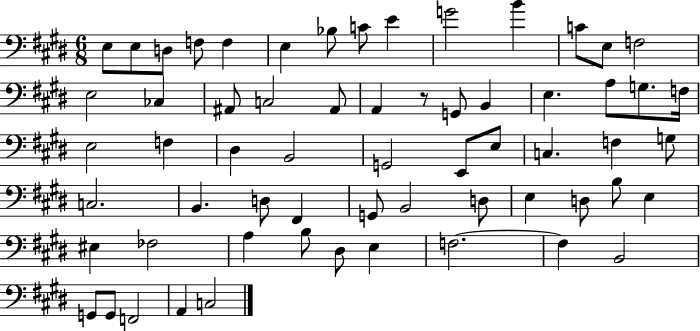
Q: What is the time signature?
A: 6/8